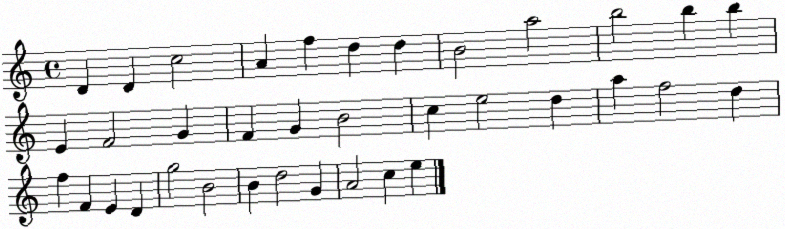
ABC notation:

X:1
T:
M:C
L:1/8
K:C
D2 D2 c4 | A2 f2 d2 d2 | B4 a4 | b4 b2 b2 |
E2 F4 G2 | F2 G2 B4 | c2 e4 d2 | a2 f4 d2 |
f2 F2 E2 D2 | g4 B4 | B2 d4 G2 | A4 c2 e2 |]